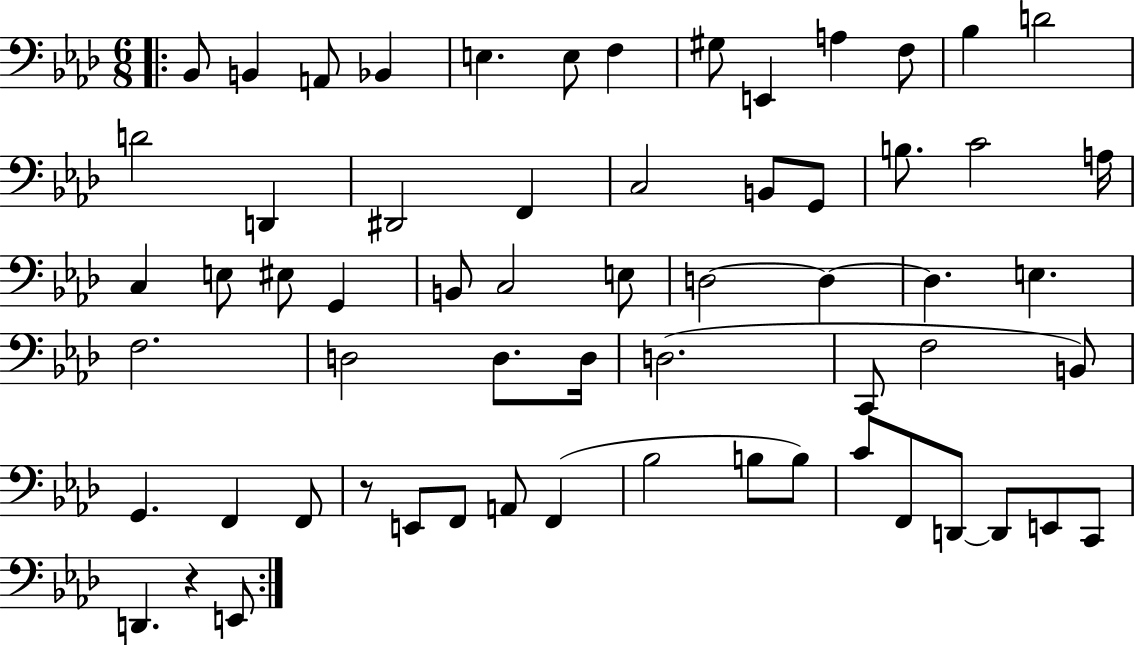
Bb2/e B2/q A2/e Bb2/q E3/q. E3/e F3/q G#3/e E2/q A3/q F3/e Bb3/q D4/h D4/h D2/q D#2/h F2/q C3/h B2/e G2/e B3/e. C4/h A3/s C3/q E3/e E#3/e G2/q B2/e C3/h E3/e D3/h D3/q D3/q. E3/q. F3/h. D3/h D3/e. D3/s D3/h. C2/e F3/h B2/e G2/q. F2/q F2/e R/e E2/e F2/e A2/e F2/q Bb3/h B3/e B3/e C4/e F2/e D2/e D2/e E2/e C2/e D2/q. R/q E2/e